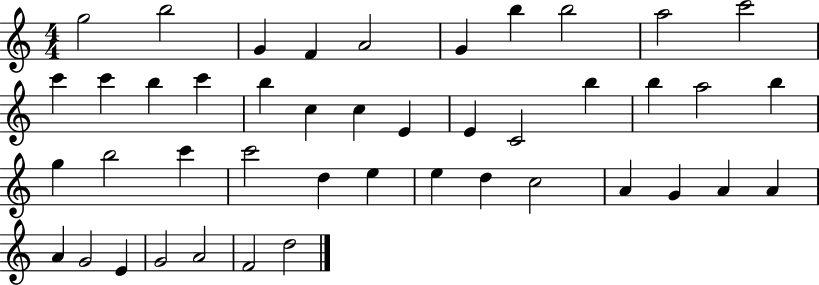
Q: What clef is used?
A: treble